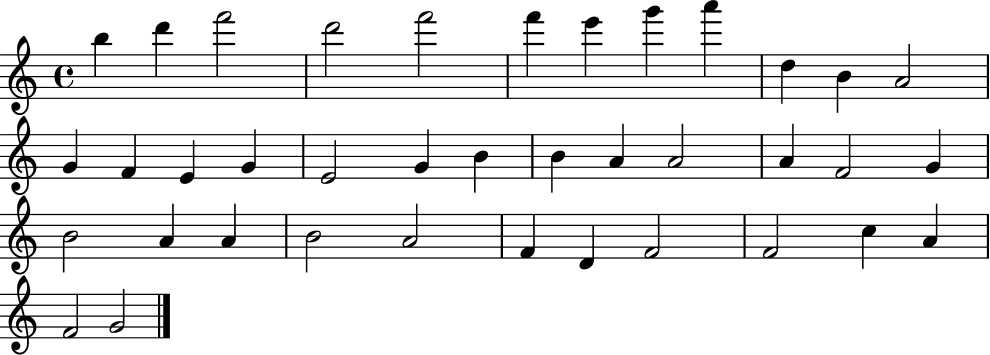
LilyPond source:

{
  \clef treble
  \time 4/4
  \defaultTimeSignature
  \key c \major
  b''4 d'''4 f'''2 | d'''2 f'''2 | f'''4 e'''4 g'''4 a'''4 | d''4 b'4 a'2 | \break g'4 f'4 e'4 g'4 | e'2 g'4 b'4 | b'4 a'4 a'2 | a'4 f'2 g'4 | \break b'2 a'4 a'4 | b'2 a'2 | f'4 d'4 f'2 | f'2 c''4 a'4 | \break f'2 g'2 | \bar "|."
}